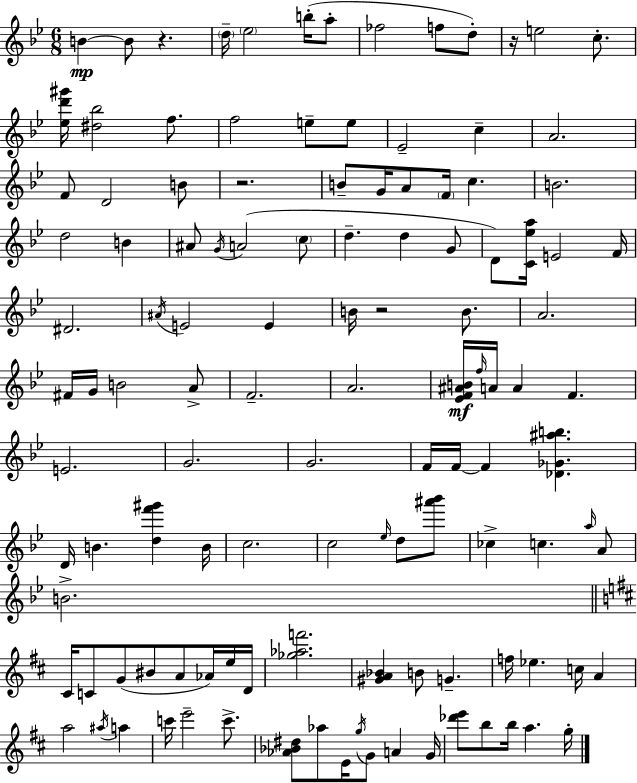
{
  \clef treble
  \numericTimeSignature
  \time 6/8
  \key g \minor
  b'4~\mp b'8 r4. | \parenthesize d''16-- \parenthesize ees''2 b''16-.( a''8-. | fes''2 f''8 d''8-.) | r16 e''2 c''8.-. | \break <ees'' d''' gis'''>16 <dis'' bes''>2 f''8. | f''2 e''8-- e''8 | ees'2-- c''4-- | a'2. | \break f'8 d'2 b'8 | r2. | b'8-- g'16 a'8 \parenthesize f'16 c''4. | b'2. | \break d''2 b'4 | ais'8 \acciaccatura { g'16 } a'2( \parenthesize c''8 | d''4.-- d''4 g'8 | d'8) <c' ees'' a''>16 e'2 f'16 | \break dis'2. | \acciaccatura { ais'16 } e'2 e'4 | b'16 r2 b'8. | a'2. | \break fis'16 g'16 b'2 a'8-> | f'2.-- | a'2. | <ees' f' ais' b'>16\mf \grace { f''16 } a'16 a'4 f'4. | \break e'2. | g'2. | g'2. | f'16 f'16~ f'4 <des' ges' ais'' b''>4. | \break d'16 b'4. <d'' f''' gis'''>4 b'16 | c''2. | c''2 \grace { ees''16 } d''8 <ais''' bes'''>8 | ces''4-> c''4. \grace { a''16 } a'8 | \break b'2.-> | \bar "||" \break \key d \major cis'16 c'8 g'8( bis'8 a'8 aes'16) e''16 d'16 | <ges'' aes'' f'''>2. | <gis' a' bes'>4 b'8 g'4.-- | f''16 ees''4. c''16 a'4 | \break a''2 \acciaccatura { ais''16 } a''4 | c'''16 e'''2-- c'''8.-> | <aes' bes' dis''>8 aes''8 e'16 \acciaccatura { g''16 } g'8 a'4 g'16 | <des''' e'''>8 b''8 b''16 a''4. g''16-. | \break \bar "|."
}